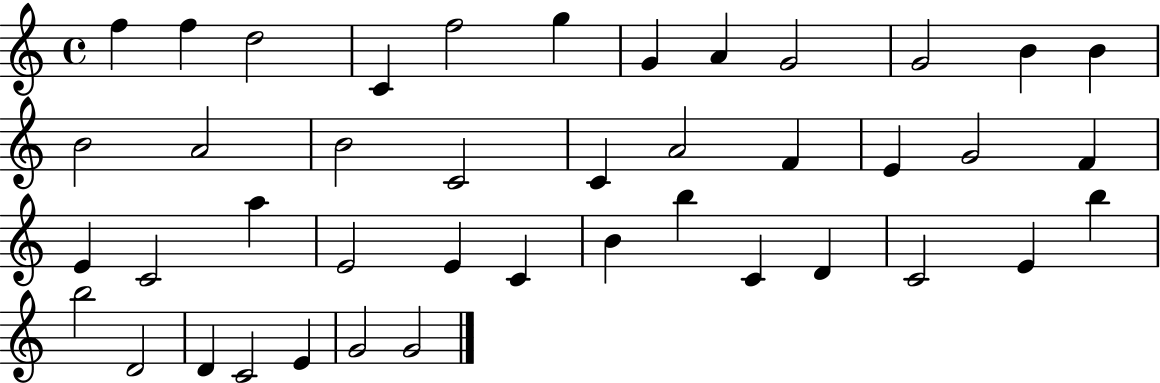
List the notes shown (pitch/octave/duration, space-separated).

F5/q F5/q D5/h C4/q F5/h G5/q G4/q A4/q G4/h G4/h B4/q B4/q B4/h A4/h B4/h C4/h C4/q A4/h F4/q E4/q G4/h F4/q E4/q C4/h A5/q E4/h E4/q C4/q B4/q B5/q C4/q D4/q C4/h E4/q B5/q B5/h D4/h D4/q C4/h E4/q G4/h G4/h